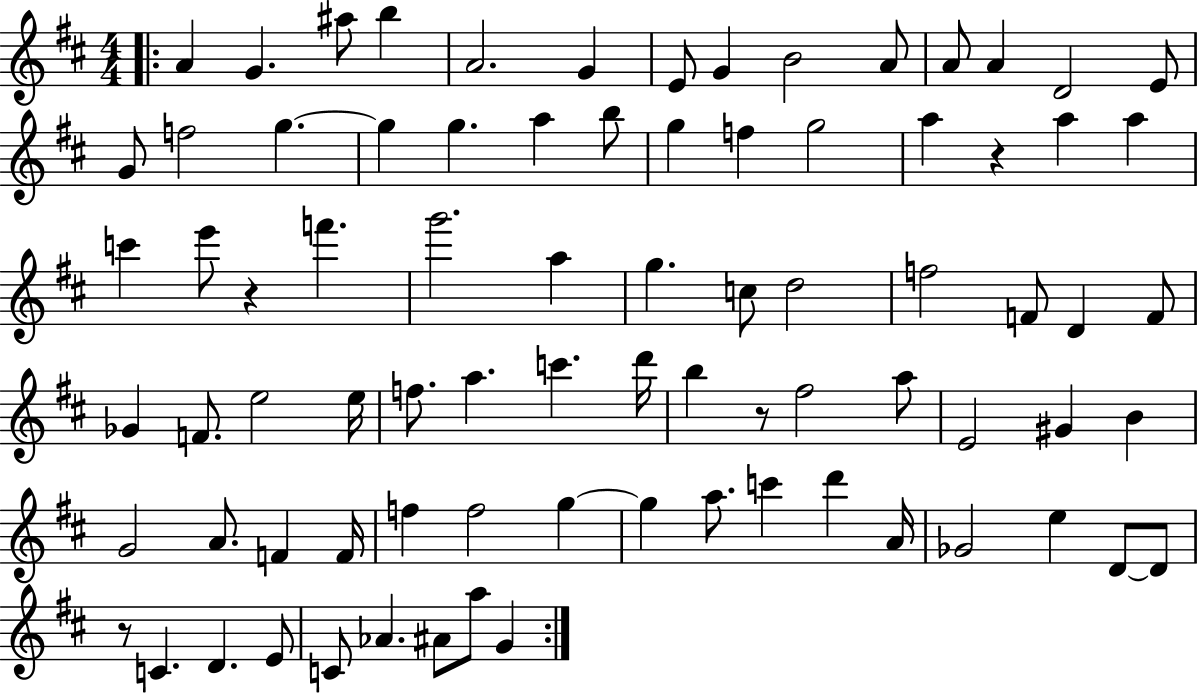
{
  \clef treble
  \numericTimeSignature
  \time 4/4
  \key d \major
  \repeat volta 2 { \bar ".|:" a'4 g'4. ais''8 b''4 | a'2. g'4 | e'8 g'4 b'2 a'8 | a'8 a'4 d'2 e'8 | \break g'8 f''2 g''4.~ | g''4 g''4. a''4 b''8 | g''4 f''4 g''2 | a''4 r4 a''4 a''4 | \break c'''4 e'''8 r4 f'''4. | g'''2. a''4 | g''4. c''8 d''2 | f''2 f'8 d'4 f'8 | \break ges'4 f'8. e''2 e''16 | f''8. a''4. c'''4. d'''16 | b''4 r8 fis''2 a''8 | e'2 gis'4 b'4 | \break g'2 a'8. f'4 f'16 | f''4 f''2 g''4~ | g''4 a''8. c'''4 d'''4 a'16 | ges'2 e''4 d'8~ d'8 | \break r8 c'4. d'4. e'8 | c'8 aes'4. ais'8 a''8 g'4 | }
}